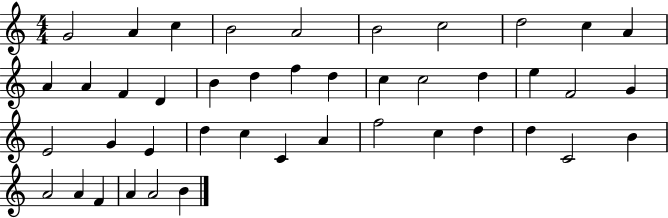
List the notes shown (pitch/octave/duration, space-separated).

G4/h A4/q C5/q B4/h A4/h B4/h C5/h D5/h C5/q A4/q A4/q A4/q F4/q D4/q B4/q D5/q F5/q D5/q C5/q C5/h D5/q E5/q F4/h G4/q E4/h G4/q E4/q D5/q C5/q C4/q A4/q F5/h C5/q D5/q D5/q C4/h B4/q A4/h A4/q F4/q A4/q A4/h B4/q